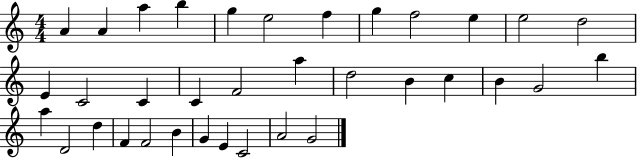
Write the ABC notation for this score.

X:1
T:
M:4/4
L:1/8
K:C
A2 A2 a2 b2 | g2 e4 f2 | g2 f4 e2 | e4 d4 |
E2 C4 C2 | C2 F4 a2 | d4 B2 c2 | B2 G4 b2 |
a2 D4 d2 | F2 F4 B2 | G2 E2 C4 | A4 G4 |]